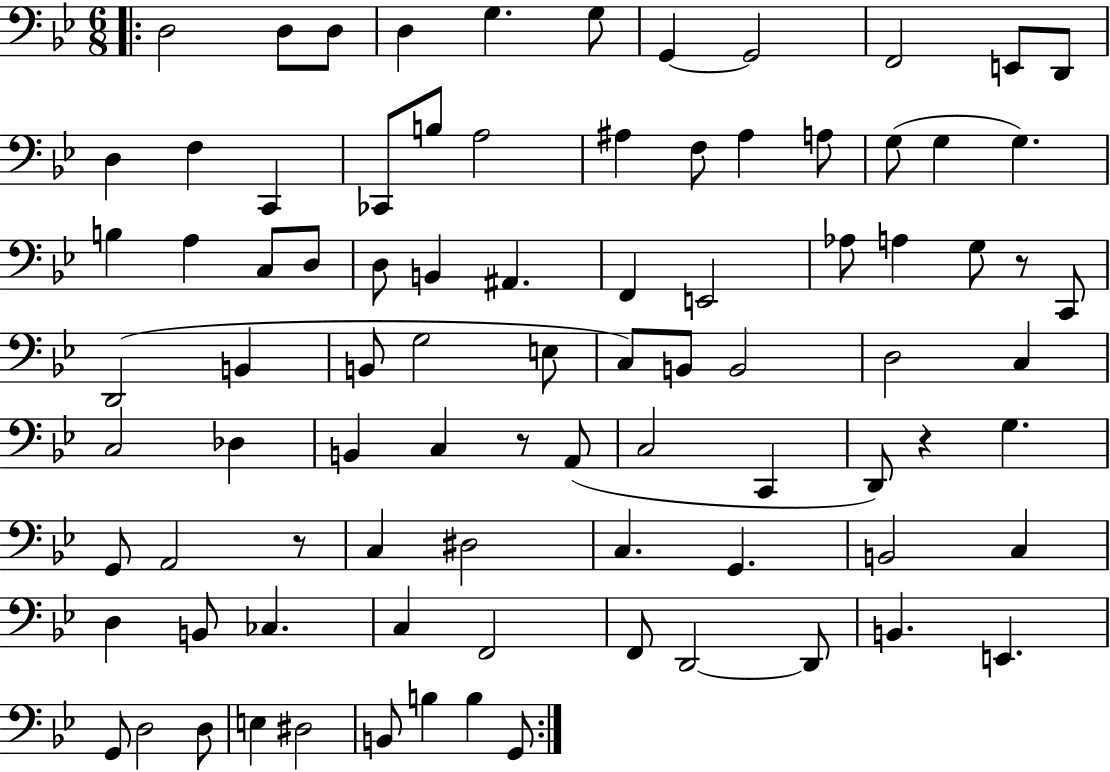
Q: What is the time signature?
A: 6/8